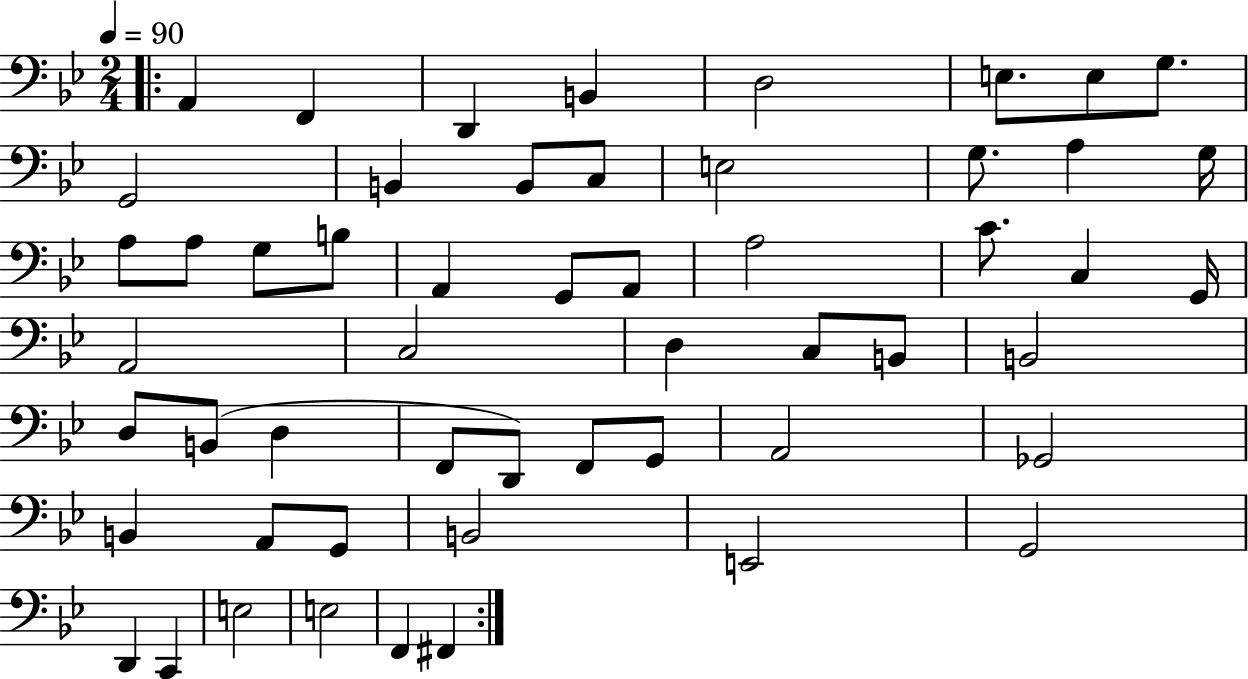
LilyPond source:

{
  \clef bass
  \numericTimeSignature
  \time 2/4
  \key bes \major
  \tempo 4 = 90
  \repeat volta 2 { \bar ".|:" a,4 f,4 | d,4 b,4 | d2 | e8. e8 g8. | \break g,2 | b,4 b,8 c8 | e2 | g8. a4 g16 | \break a8 a8 g8 b8 | a,4 g,8 a,8 | a2 | c'8. c4 g,16 | \break a,2 | c2 | d4 c8 b,8 | b,2 | \break d8 b,8( d4 | f,8 d,8) f,8 g,8 | a,2 | ges,2 | \break b,4 a,8 g,8 | b,2 | e,2 | g,2 | \break d,4 c,4 | e2 | e2 | f,4 fis,4 | \break }
}